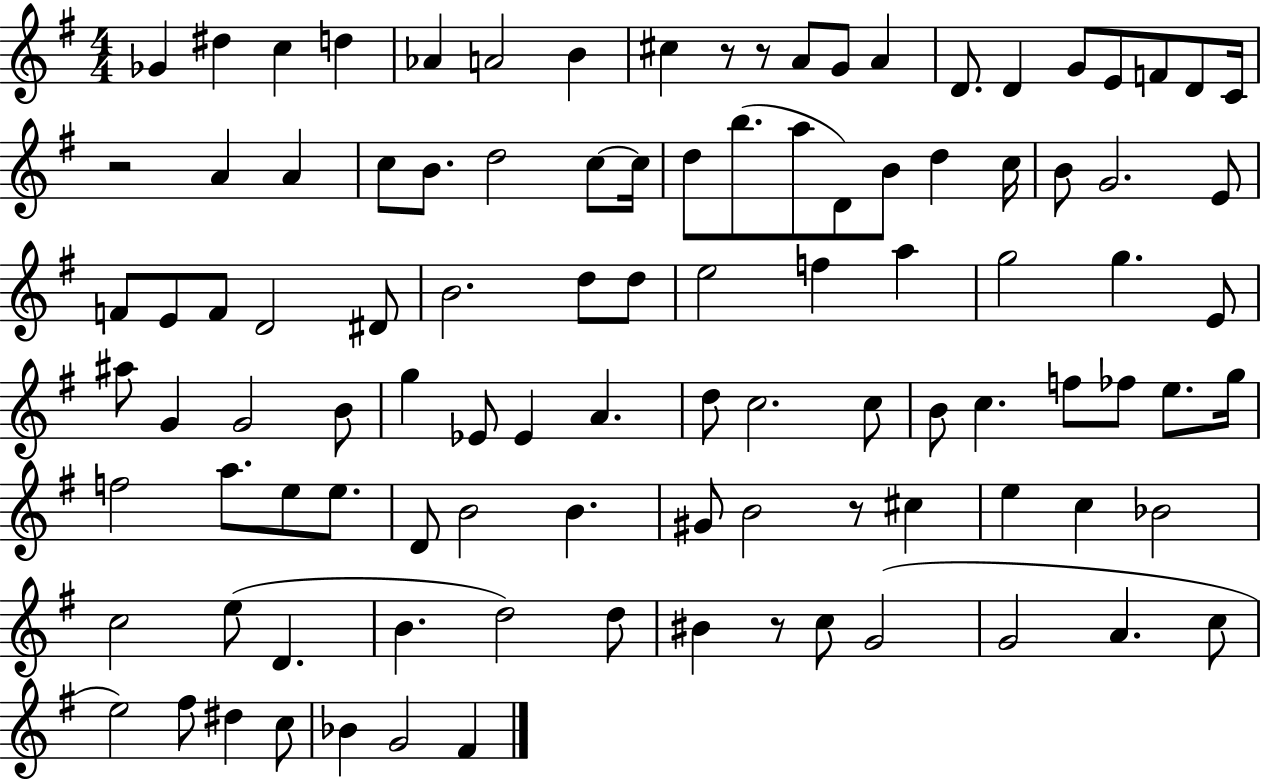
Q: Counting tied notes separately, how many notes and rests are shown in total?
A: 103